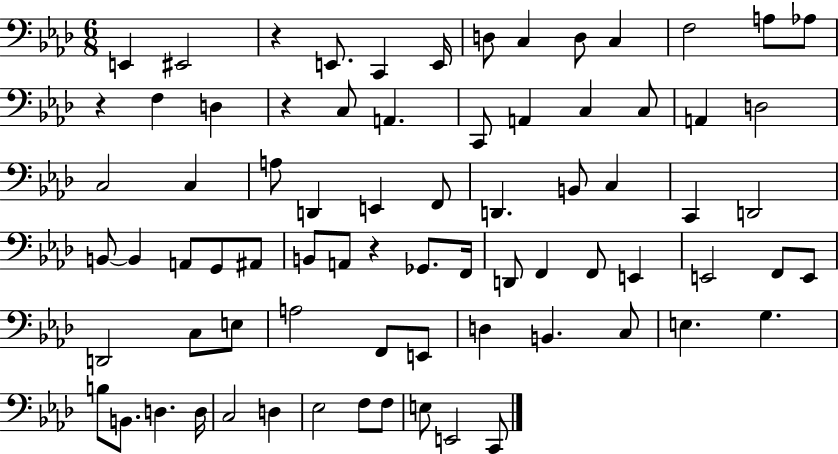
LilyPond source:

{
  \clef bass
  \numericTimeSignature
  \time 6/8
  \key aes \major
  e,4 eis,2 | r4 e,8. c,4 e,16 | d8 c4 d8 c4 | f2 a8 aes8 | \break r4 f4 d4 | r4 c8 a,4. | c,8 a,4 c4 c8 | a,4 d2 | \break c2 c4 | a8 d,4 e,4 f,8 | d,4. b,8 c4 | c,4 d,2 | \break b,8~ b,4 a,8 g,8 ais,8 | b,8 a,8 r4 ges,8. f,16 | d,8 f,4 f,8 e,4 | e,2 f,8 e,8 | \break d,2 c8 e8 | a2 f,8 e,8 | d4 b,4. c8 | e4. g4. | \break b8 b,8. d4. d16 | c2 d4 | ees2 f8 f8 | e8 e,2 c,8 | \break \bar "|."
}